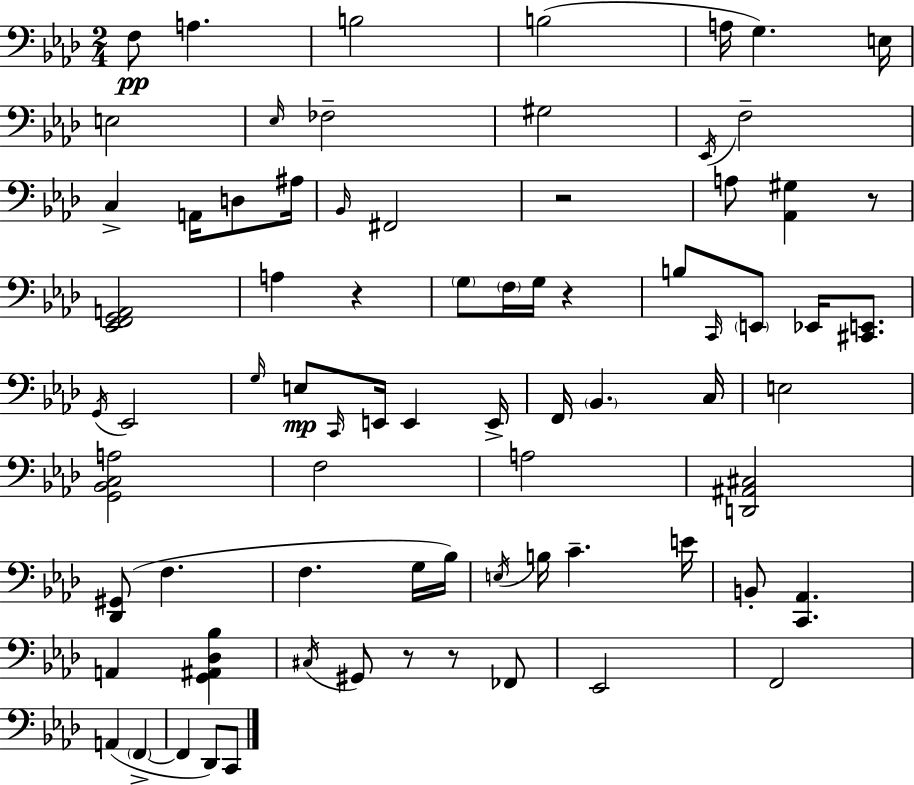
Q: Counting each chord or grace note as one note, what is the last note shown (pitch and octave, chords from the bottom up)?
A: C2